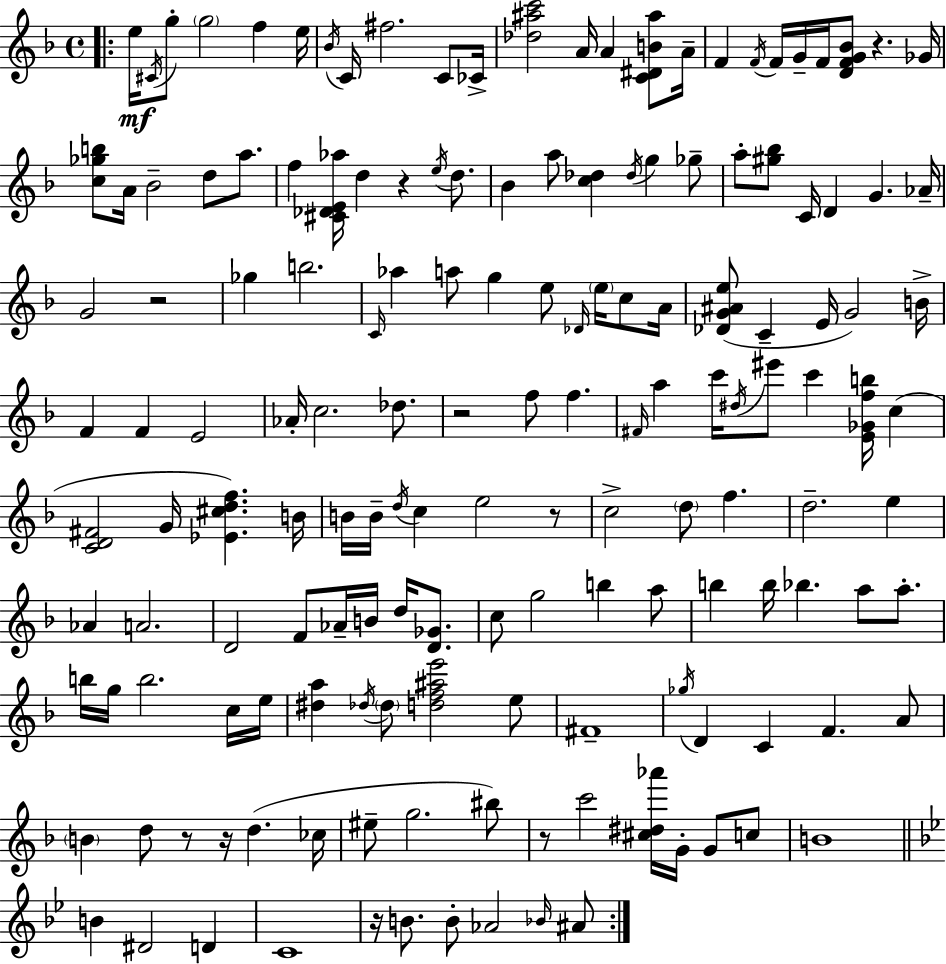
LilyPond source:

{
  \clef treble
  \time 4/4
  \defaultTimeSignature
  \key f \major
  \repeat volta 2 { \bar ".|:" e''16\mf \acciaccatura { cis'16 } g''8-. \parenthesize g''2 f''4 e''16 | \acciaccatura { bes'16 } c'16 fis''2. c'8 ces'16-> | <des'' ais'' c'''>2 a'16 a'4 <c' dis' b' ais''>8 a'16-- | f'4 \acciaccatura { f'16 } f'16 g'16-- f'16 <d' f' g' bes'>8 r4. ges'16 | \break <c'' ges'' b''>8 a'16 bes'2-- d''8 a''8. | f''4 <cis' des' e' aes''>16 d''4 r4 \acciaccatura { e''16 } d''8. | bes'4 a''8 <c'' des''>4 \acciaccatura { des''16 } g''4 ges''8-- | a''8-. <gis'' bes''>8 c'16 d'4 g'4. aes'16-- | \break g'2 r2 | ges''4 b''2. | \grace { c'16 } aes''4 a''8 g''4 e''8 \grace { des'16 } \parenthesize e''16 c''8 a'16 | <des' g' ais' e''>8( c'4-- e'16 g'2) b'16-> | \break f'4 f'4 e'2 | aes'16-. c''2. des''8. | r2 f''8 f''4. | \grace { fis'16 } a''4 c'''16 \acciaccatura { dis''16 } eis'''8 c'''4 <e' ges' f'' b''>16 c''4( | \break <c' d' fis'>2 g'16 <ees' cis'' d'' f''>4.) b'16 | b'16 b'16-- \acciaccatura { d''16 } c''4 e''2 r8 | c''2-> \parenthesize d''8 f''4. | d''2.-- e''4 | \break aes'4 a'2. | d'2 f'8 aes'16-- b'16 d''16 <d' ges'>8. | c''8 g''2 b''4 a''8 | b''4 b''16 bes''4. a''8 a''8.-. | \break b''16 g''16 b''2. c''16 e''16 | <dis'' a''>4 \acciaccatura { des''16 } \parenthesize des''8 <d'' f'' ais'' e'''>2 e''8 | fis'1-- | \acciaccatura { ges''16 } d'4 c'4 f'4. a'8 | \break \parenthesize b'4 d''8 r8 r16 d''4.( ces''16 | eis''8-- g''2. bis''8) | r8 c'''2 <cis'' dis'' aes'''>16 g'16-. g'8 c''8 | b'1 | \break \bar "||" \break \key bes \major b'4 dis'2 d'4 | c'1 | r16 b'8. b'8-. aes'2 \grace { bes'16 } ais'8 | }
}